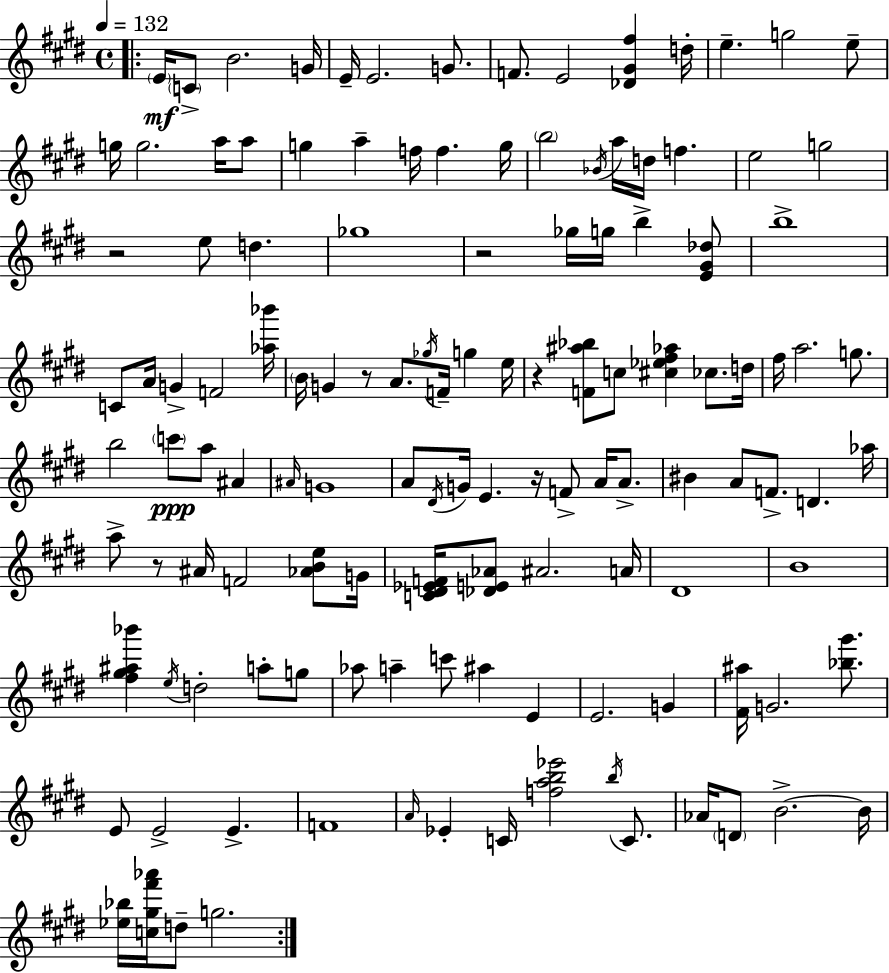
E4/s C4/e B4/h. G4/s E4/s E4/h. G4/e. F4/e. E4/h [Db4,G#4,F#5]/q D5/s E5/q. G5/h E5/e G5/s G5/h. A5/s A5/e G5/q A5/q F5/s F5/q. G5/s B5/h {Bb4/s} A5/s D5/s F5/q. E5/h G5/h R/h E5/e D5/q. Gb5/w R/h Gb5/s G5/s B5/q [E4,G#4,Db5]/e B5/w C4/e A4/s G4/q F4/h [Ab5,Bb6]/s B4/s G4/q R/e A4/e. {Gb5/s} F4/s G5/q E5/s R/q [F4,A#5,Bb5]/e C5/e [C#5,Eb5,F#5,Ab5]/q Cb5/e. D5/s F#5/s A5/h. G5/e. B5/h C6/e A5/e A#4/q {A#4/s} G4/w A4/e {D#4/s} G4/s E4/q. R/s F4/e A4/s A4/e. B#4/q A4/e F4/e. D4/q. Ab5/s A5/e R/e A#4/s F4/h [Ab4,B4,E5]/e G4/s [C4,D#4,Eb4,F4]/s [Db4,E4,Ab4]/e A#4/h. A4/s D#4/w B4/w [F#5,G#5,A#5,Bb6]/q {E5/s} D5/h A5/e G5/e Ab5/e A5/q C6/e A#5/q E4/q E4/h. G4/q [F#4,A#5]/s G4/h. [Bb5,G#6]/e. E4/e E4/h E4/q. F4/w {A4/s} Eb4/q C4/s [F5,A5,B5,Eb6]/h {B5/s} C4/e. Ab4/s D4/e B4/h. B4/s [Eb5,Bb5]/s [C5,G#5,F#6,Ab6]/s D5/e G5/h.